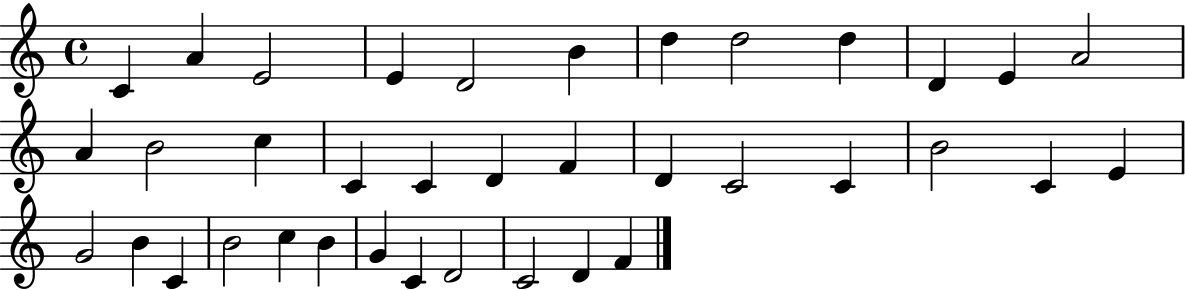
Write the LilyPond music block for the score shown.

{
  \clef treble
  \time 4/4
  \defaultTimeSignature
  \key c \major
  c'4 a'4 e'2 | e'4 d'2 b'4 | d''4 d''2 d''4 | d'4 e'4 a'2 | \break a'4 b'2 c''4 | c'4 c'4 d'4 f'4 | d'4 c'2 c'4 | b'2 c'4 e'4 | \break g'2 b'4 c'4 | b'2 c''4 b'4 | g'4 c'4 d'2 | c'2 d'4 f'4 | \break \bar "|."
}